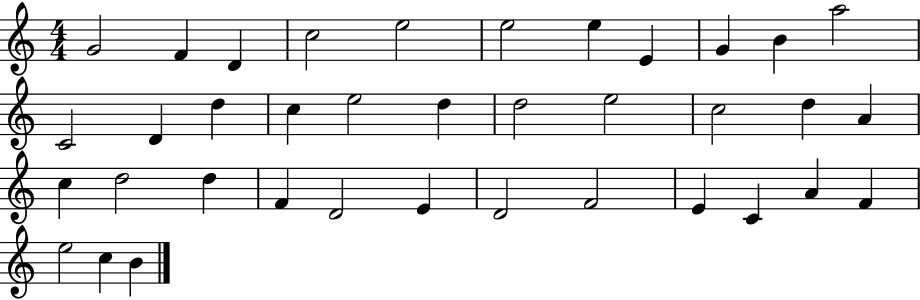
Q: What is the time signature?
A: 4/4